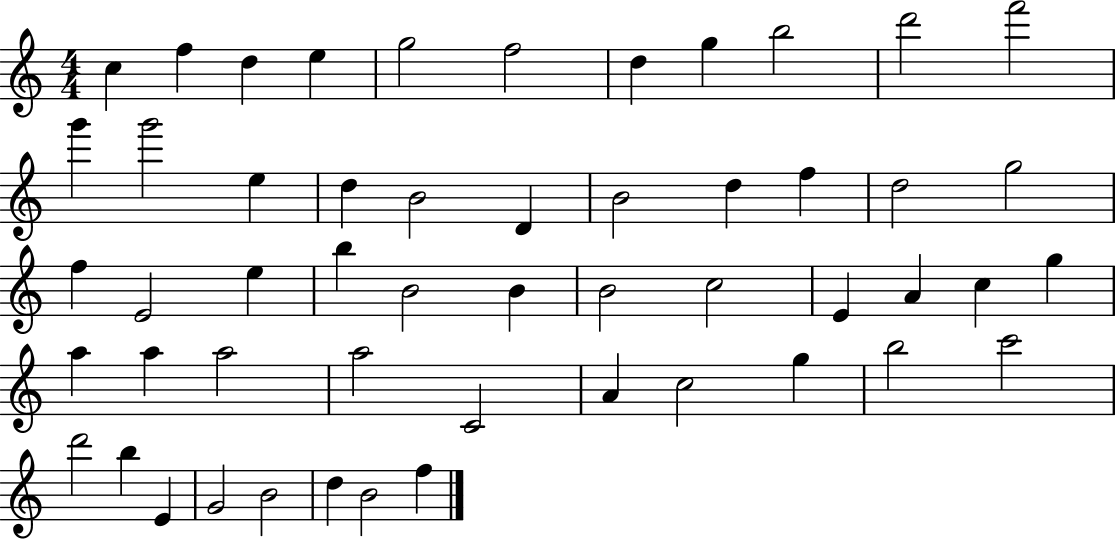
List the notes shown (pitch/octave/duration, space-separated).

C5/q F5/q D5/q E5/q G5/h F5/h D5/q G5/q B5/h D6/h F6/h G6/q G6/h E5/q D5/q B4/h D4/q B4/h D5/q F5/q D5/h G5/h F5/q E4/h E5/q B5/q B4/h B4/q B4/h C5/h E4/q A4/q C5/q G5/q A5/q A5/q A5/h A5/h C4/h A4/q C5/h G5/q B5/h C6/h D6/h B5/q E4/q G4/h B4/h D5/q B4/h F5/q